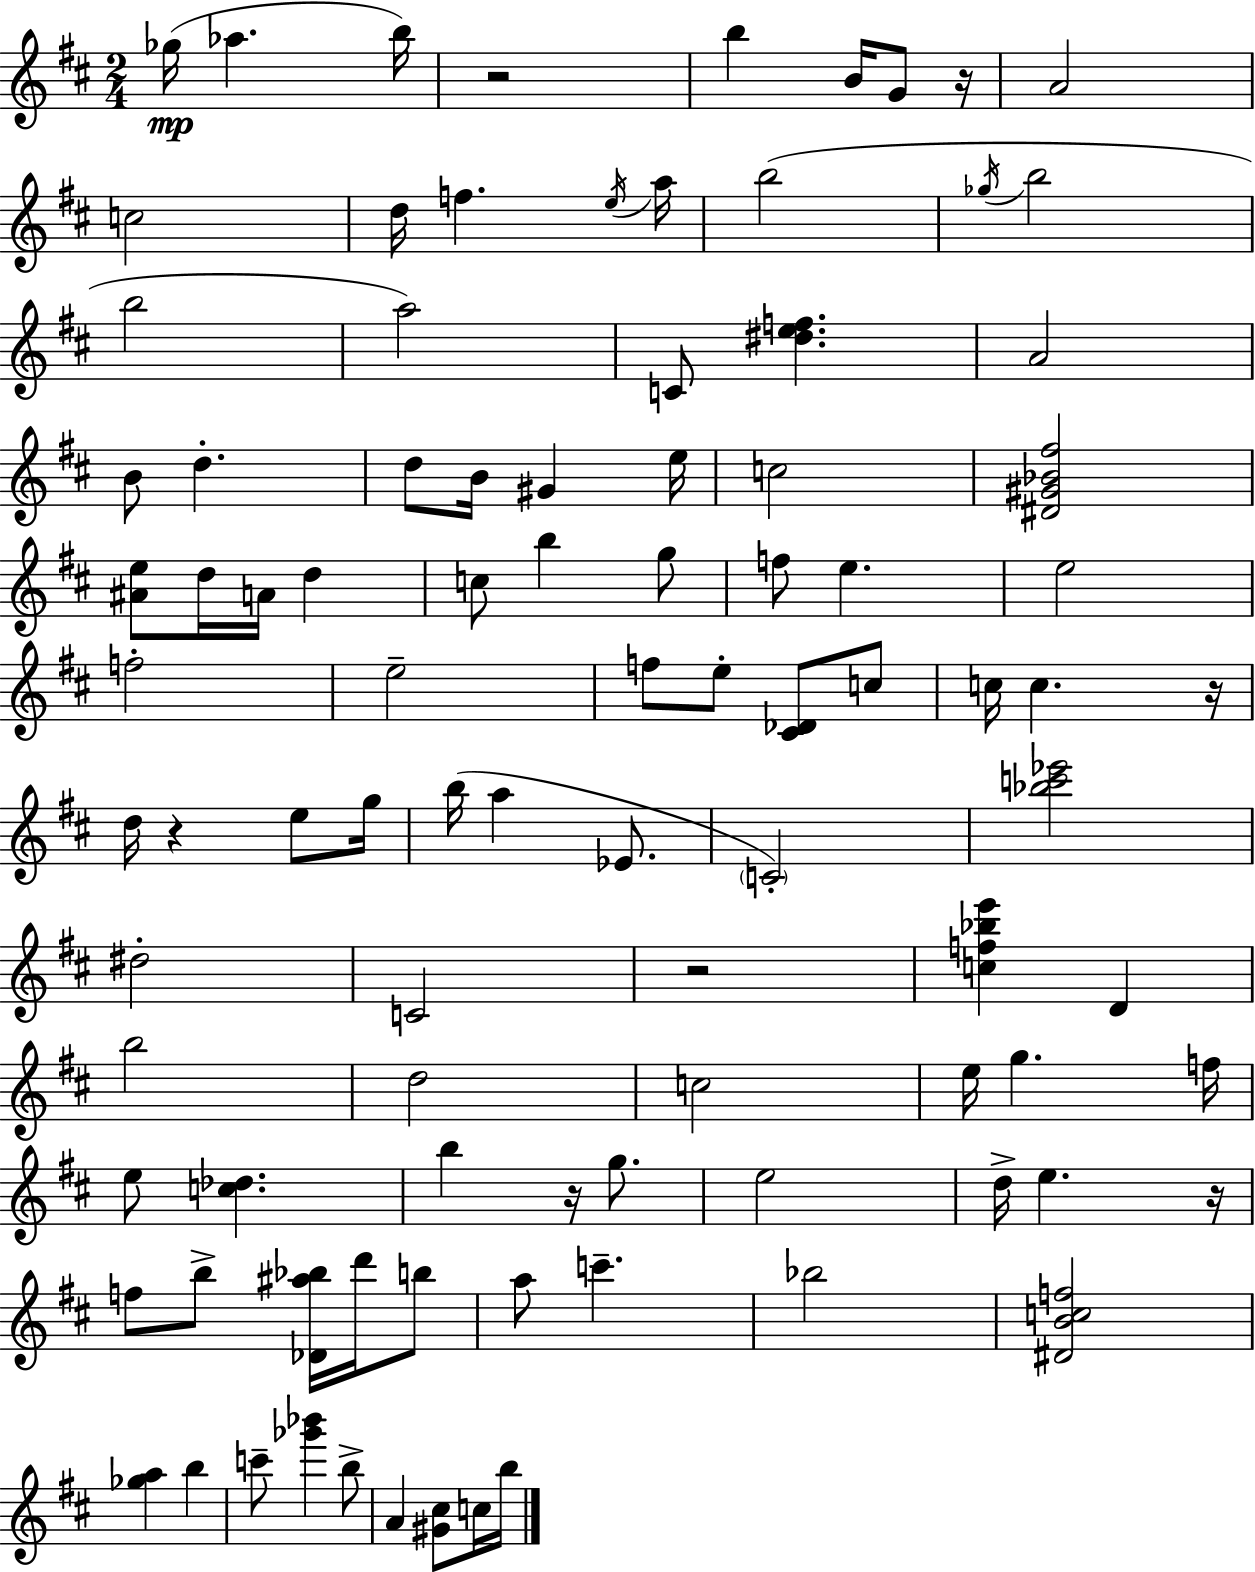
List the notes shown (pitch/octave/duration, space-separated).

Gb5/s Ab5/q. B5/s R/h B5/q B4/s G4/e R/s A4/h C5/h D5/s F5/q. {E5/s} A5/s B5/h {Gb5/s} B5/h B5/h A5/h C4/e [D#5,E5,F5]/q. A4/h B4/e D5/q. D5/e B4/s G#4/q E5/s C5/h [D#4,G#4,Bb4,F#5]/h [A#4,E5]/e D5/s A4/s D5/q C5/e B5/q G5/e F5/e E5/q. E5/h F5/h E5/h F5/e E5/e [C#4,Db4]/e C5/e C5/s C5/q. R/s D5/s R/q E5/e G5/s B5/s A5/q Eb4/e. C4/h [Bb5,C6,Eb6]/h D#5/h C4/h R/h [C5,F5,Bb5,E6]/q D4/q B5/h D5/h C5/h E5/s G5/q. F5/s E5/e [C5,Db5]/q. B5/q R/s G5/e. E5/h D5/s E5/q. R/s F5/e B5/e [Db4,A#5,Bb5]/s D6/s B5/e A5/e C6/q. Bb5/h [D#4,B4,C5,F5]/h [Gb5,A5]/q B5/q C6/e [Gb6,Bb6]/q B5/e A4/q [G#4,C#5]/e C5/s B5/s